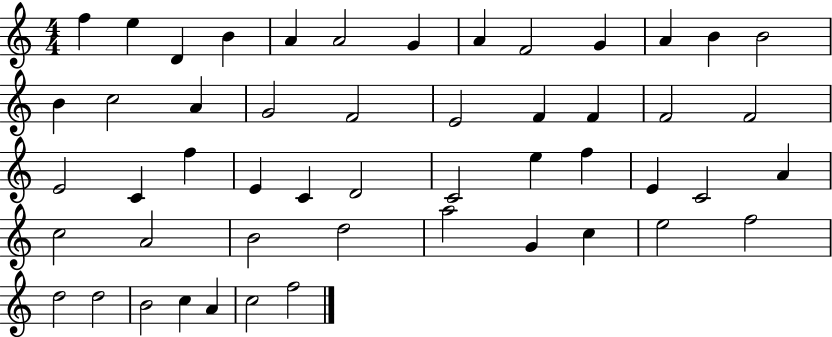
{
  \clef treble
  \numericTimeSignature
  \time 4/4
  \key c \major
  f''4 e''4 d'4 b'4 | a'4 a'2 g'4 | a'4 f'2 g'4 | a'4 b'4 b'2 | \break b'4 c''2 a'4 | g'2 f'2 | e'2 f'4 f'4 | f'2 f'2 | \break e'2 c'4 f''4 | e'4 c'4 d'2 | c'2 e''4 f''4 | e'4 c'2 a'4 | \break c''2 a'2 | b'2 d''2 | a''2 g'4 c''4 | e''2 f''2 | \break d''2 d''2 | b'2 c''4 a'4 | c''2 f''2 | \bar "|."
}